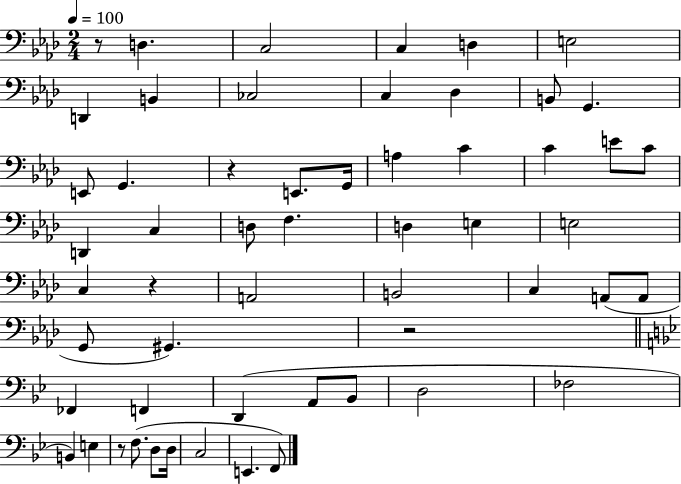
{
  \clef bass
  \numericTimeSignature
  \time 2/4
  \key aes \major
  \tempo 4 = 100
  r8 d4. | c2 | c4 d4 | e2 | \break d,4 b,4 | ces2 | c4 des4 | b,8 g,4. | \break e,8 g,4. | r4 e,8. g,16 | a4 c'4 | c'4 e'8 c'8 | \break d,4 c4 | d8 f4. | d4 e4 | e2 | \break c4 r4 | a,2 | b,2 | c4 a,8( a,8 | \break g,8 gis,4.) | r2 | \bar "||" \break \key g \minor fes,4 f,4 | d,4( a,8 bes,8 | d2 | fes2 | \break b,4) e4 | r8 f8.( d8 d16 | c2 | e,4. f,8) | \break \bar "|."
}